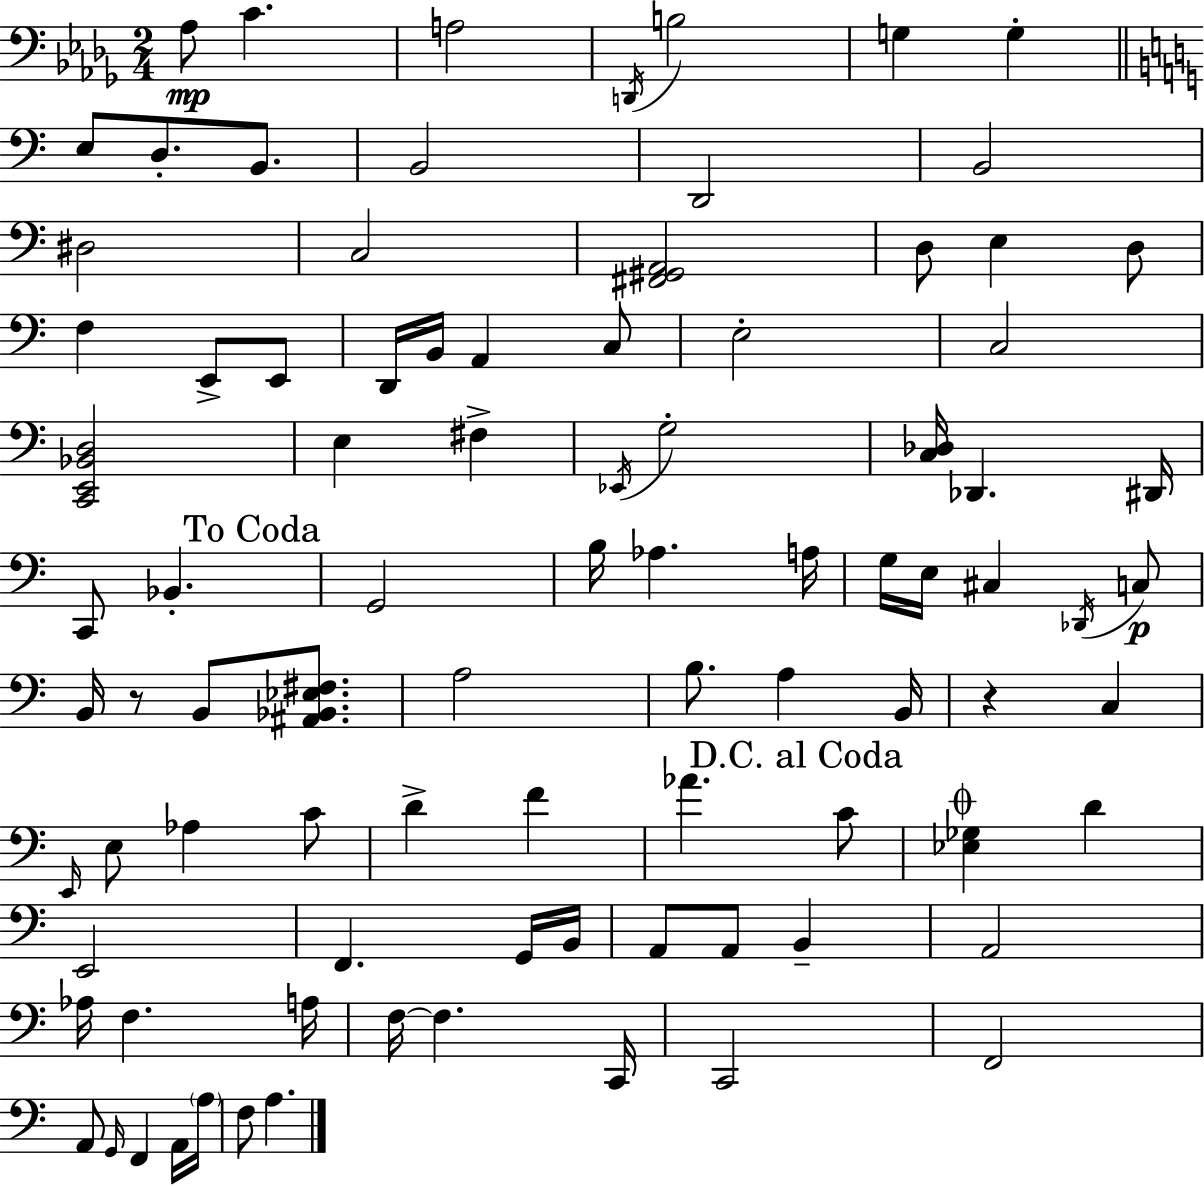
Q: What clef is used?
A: bass